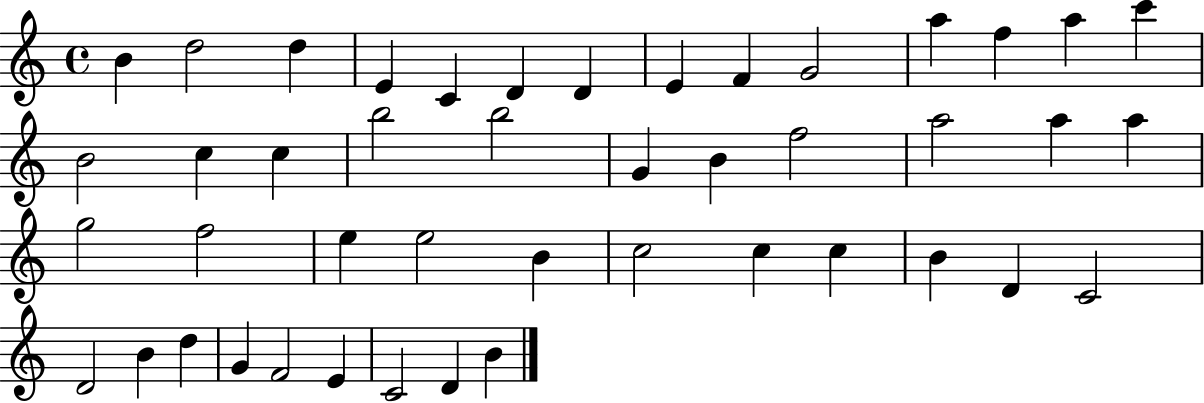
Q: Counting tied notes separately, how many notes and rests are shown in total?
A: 45